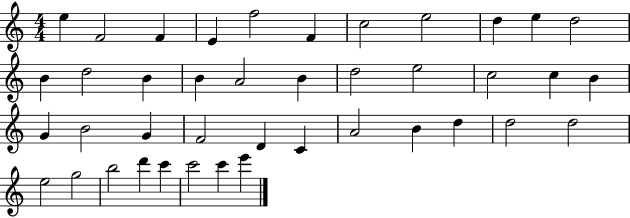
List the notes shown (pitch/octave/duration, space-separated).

E5/q F4/h F4/q E4/q F5/h F4/q C5/h E5/h D5/q E5/q D5/h B4/q D5/h B4/q B4/q A4/h B4/q D5/h E5/h C5/h C5/q B4/q G4/q B4/h G4/q F4/h D4/q C4/q A4/h B4/q D5/q D5/h D5/h E5/h G5/h B5/h D6/q C6/q C6/h C6/q E6/q